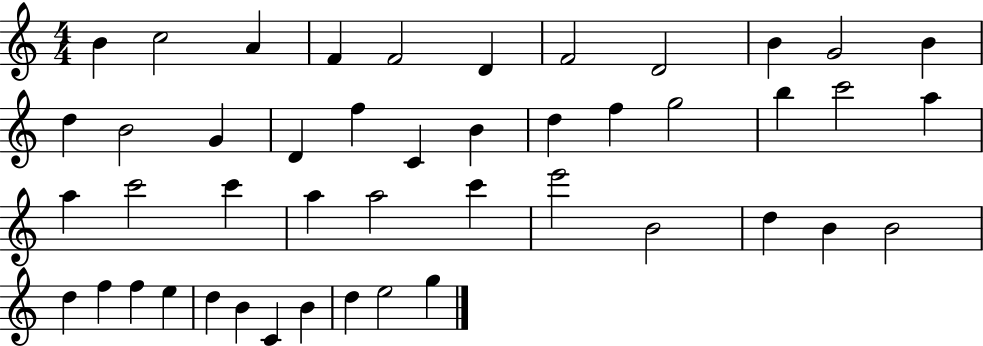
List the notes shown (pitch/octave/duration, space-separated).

B4/q C5/h A4/q F4/q F4/h D4/q F4/h D4/h B4/q G4/h B4/q D5/q B4/h G4/q D4/q F5/q C4/q B4/q D5/q F5/q G5/h B5/q C6/h A5/q A5/q C6/h C6/q A5/q A5/h C6/q E6/h B4/h D5/q B4/q B4/h D5/q F5/q F5/q E5/q D5/q B4/q C4/q B4/q D5/q E5/h G5/q